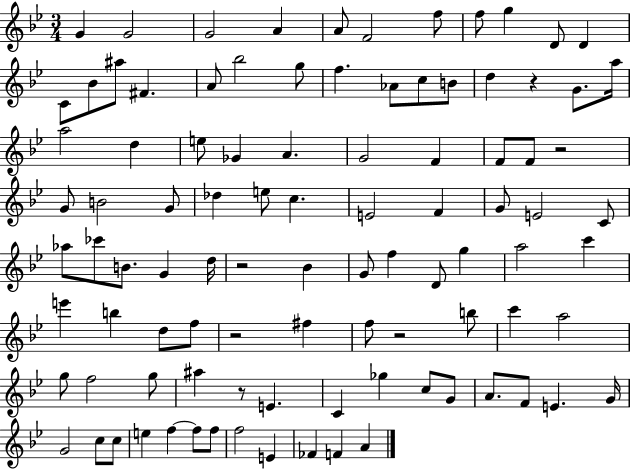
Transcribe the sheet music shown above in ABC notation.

X:1
T:
M:3/4
L:1/8
K:Bb
G2 G4 | G4 A2 | A F4 f | f g2 D D2 |
C B ^a ^F3 | A b4 g | f3 _A c =B | d2 z2 G3/2 a/2 |
a4 d2 | =e _G2 A3 | G4 F2 | F F z4 |
G =B4 G | _d2 =e c3 | =E4 F2 | G =E4 C |
_a _c' =B3/2 G2 d/2 | z4 B2 | G f2 D g2 | a4 c'2 |
=e'2 =b2 d f | z4 ^f2 | f z4 =b | c'2 a4 |
g f4 g | ^a2 z =E3 | C2 _g2 c =G | A3/2 F =E3 G/2 |
G4 c c | =e2 f2- f f | f4 =E2 | _F2 =F2 A2 |]